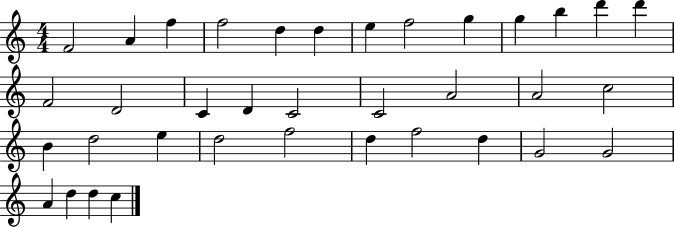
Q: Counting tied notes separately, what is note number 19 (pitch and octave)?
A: C4